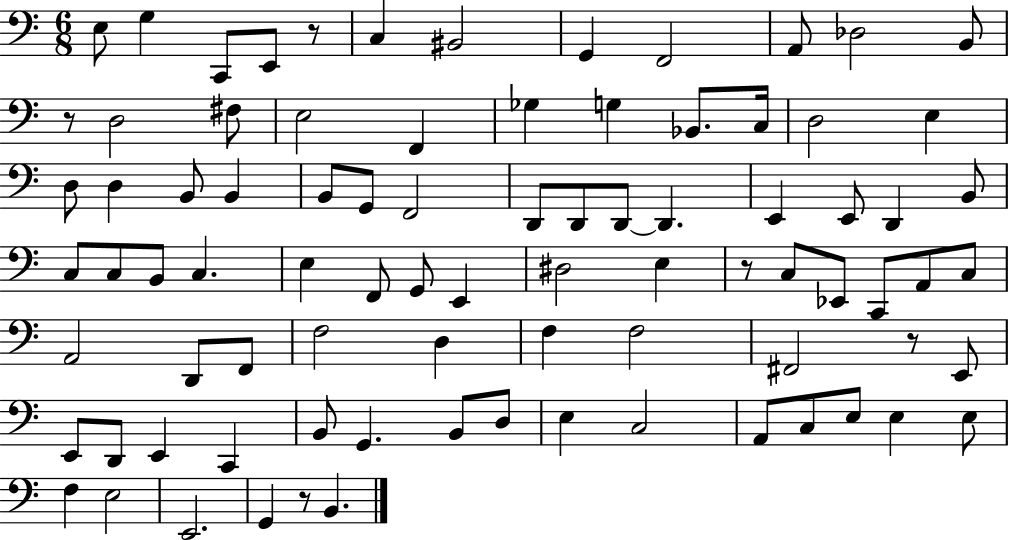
{
  \clef bass
  \numericTimeSignature
  \time 6/8
  \key c \major
  e8 g4 c,8 e,8 r8 | c4 bis,2 | g,4 f,2 | a,8 des2 b,8 | \break r8 d2 fis8 | e2 f,4 | ges4 g4 bes,8. c16 | d2 e4 | \break d8 d4 b,8 b,4 | b,8 g,8 f,2 | d,8 d,8 d,8~ d,4. | e,4 e,8 d,4 b,8 | \break c8 c8 b,8 c4. | e4 f,8 g,8 e,4 | dis2 e4 | r8 c8 ees,8 c,8 a,8 c8 | \break a,2 d,8 f,8 | f2 d4 | f4 f2 | fis,2 r8 e,8 | \break e,8 d,8 e,4 c,4 | b,8 g,4. b,8 d8 | e4 c2 | a,8 c8 e8 e4 e8 | \break f4 e2 | e,2. | g,4 r8 b,4. | \bar "|."
}